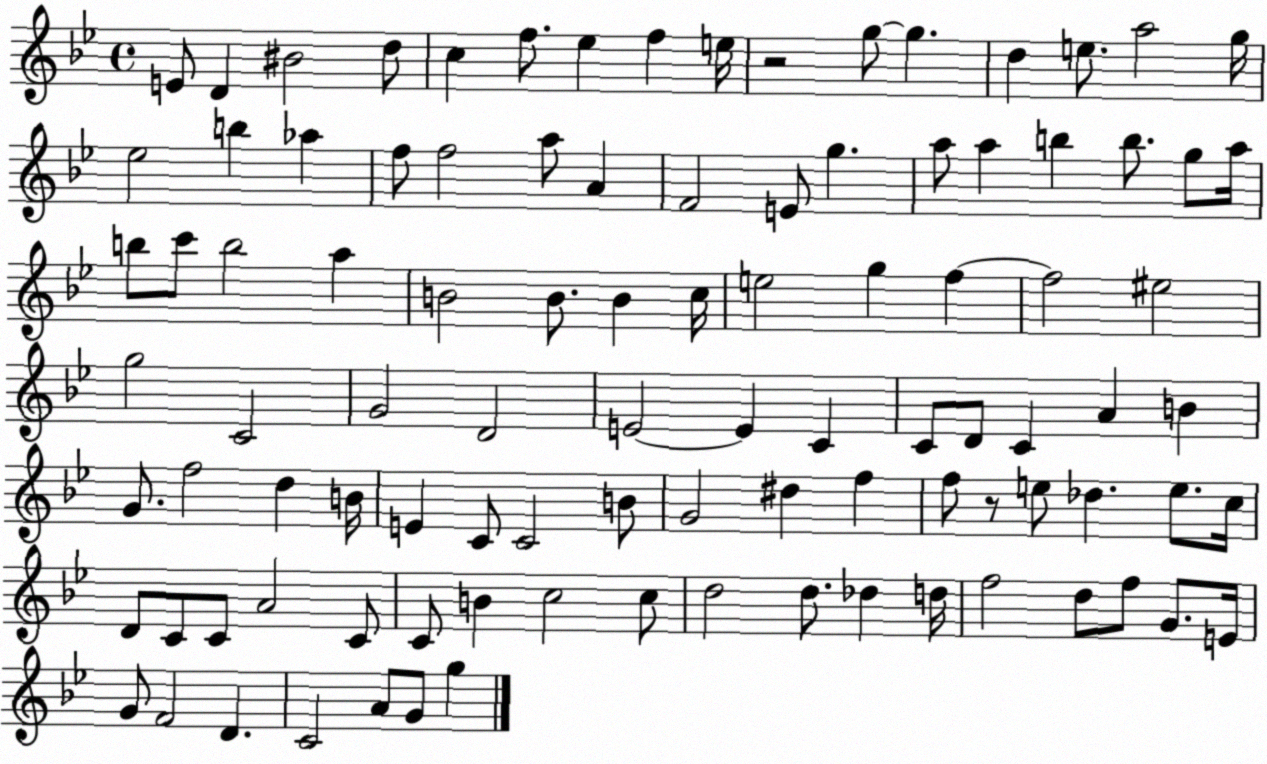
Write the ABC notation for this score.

X:1
T:
M:C
L:1/8
K:Bb
=E D2 ^B4 d | c2 f3/2 e2 f2 =e/2 | z4 g- g3 | d2 =e3/2 a4 g/2 |
e4 =b2 _a2 | f f4 a A2 | F4 =E g3 | a a2 =b2 =b3/2 g a/2 |
=b c' =b4 a2 | =B4 =B3/2 =B2 c/2 | =e4 g2 f2- | f4 ^e4 |
g4 C4 | G4 D4 | =E4- =E2 C2 | C D C2 A2 =B2 |
G3/2 f4 d2 =B/2 | =E2 C C4 =B | G4 ^d2 f2 | f z =e _d3 =e3/2 c/2 |
D C C A4 C | C =B2 c4 c | d4 d3/2 _d2 =d/2 | f4 d f G3/2 =E/2 |
G F4 D3 | C4 A G g2 |]